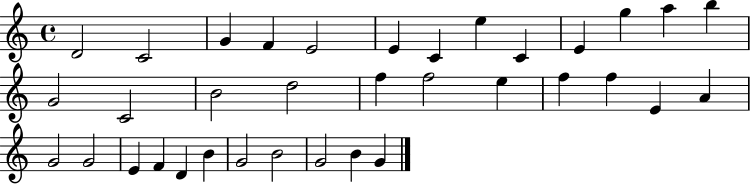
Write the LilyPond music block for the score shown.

{
  \clef treble
  \time 4/4
  \defaultTimeSignature
  \key c \major
  d'2 c'2 | g'4 f'4 e'2 | e'4 c'4 e''4 c'4 | e'4 g''4 a''4 b''4 | \break g'2 c'2 | b'2 d''2 | f''4 f''2 e''4 | f''4 f''4 e'4 a'4 | \break g'2 g'2 | e'4 f'4 d'4 b'4 | g'2 b'2 | g'2 b'4 g'4 | \break \bar "|."
}